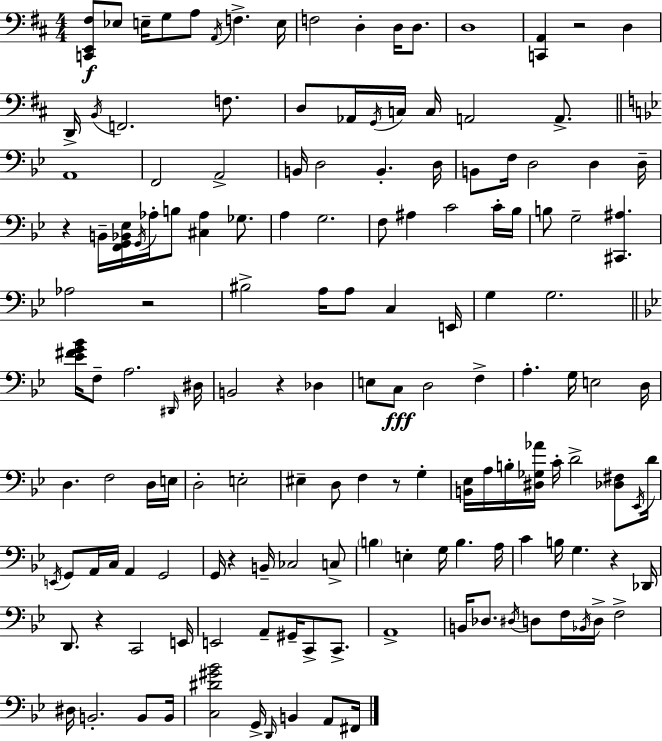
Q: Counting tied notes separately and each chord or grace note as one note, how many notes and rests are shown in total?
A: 151